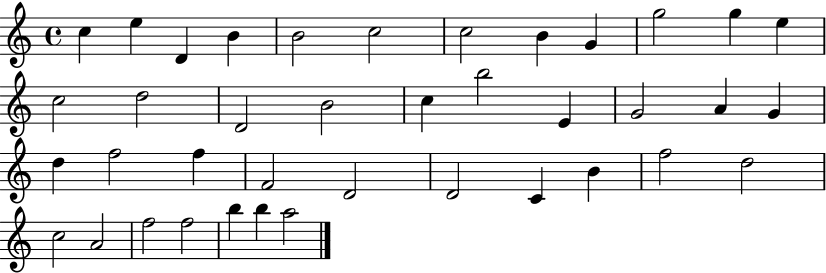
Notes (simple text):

C5/q E5/q D4/q B4/q B4/h C5/h C5/h B4/q G4/q G5/h G5/q E5/q C5/h D5/h D4/h B4/h C5/q B5/h E4/q G4/h A4/q G4/q D5/q F5/h F5/q F4/h D4/h D4/h C4/q B4/q F5/h D5/h C5/h A4/h F5/h F5/h B5/q B5/q A5/h